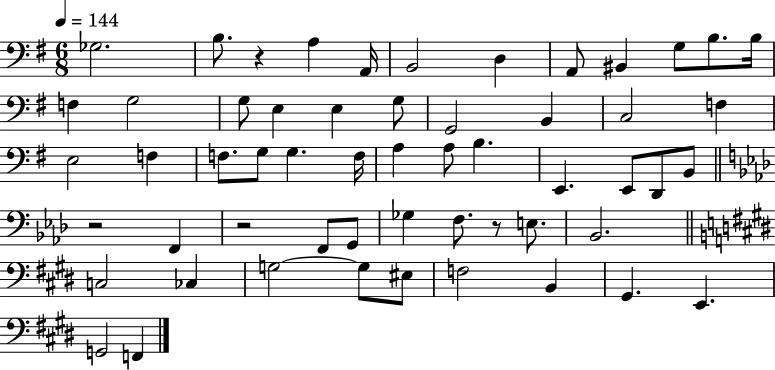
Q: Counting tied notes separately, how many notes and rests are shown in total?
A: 56